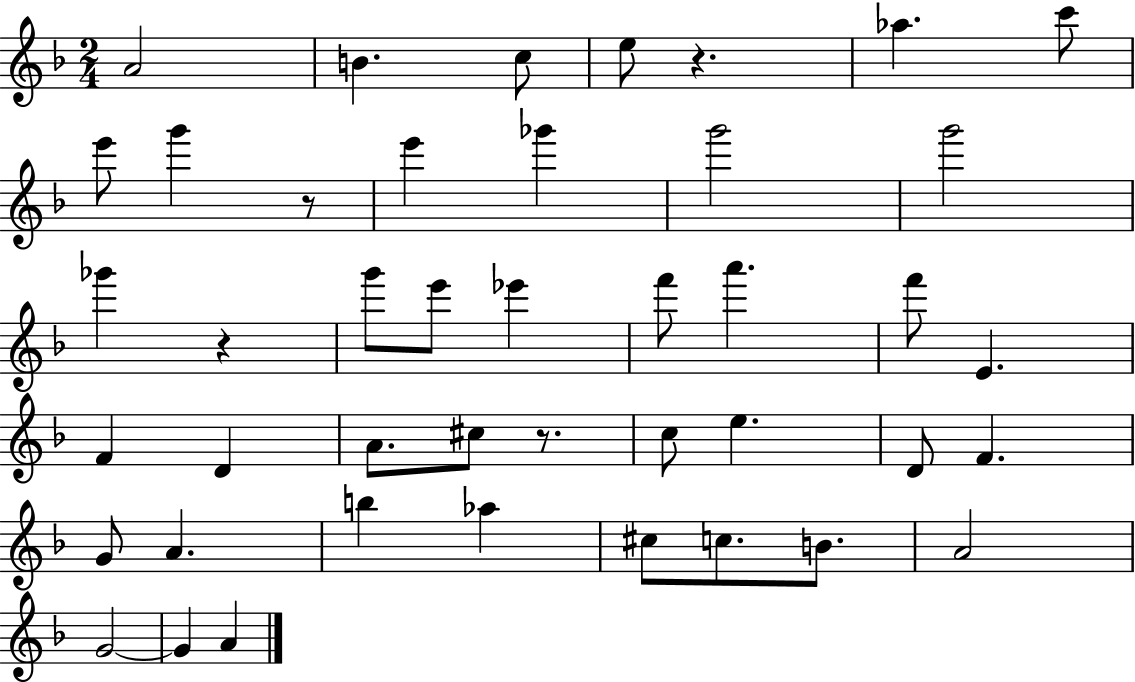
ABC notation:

X:1
T:
M:2/4
L:1/8
K:F
A4 | =B3 c | e z3 | _a3 c' |
e' g'2 z | e'2 _g'2 | g'4 | g'4 |
_g'2 z2 | g' e' _e'2 | f' a'3 | f' E3 |
F2 D2 | A3/2 ^c z3/2 | c e3 | D F3 |
G A3 | =b2 _a2 | ^c =c3/2 =B3/2 | A4 |
G4- | G2 A2 |]